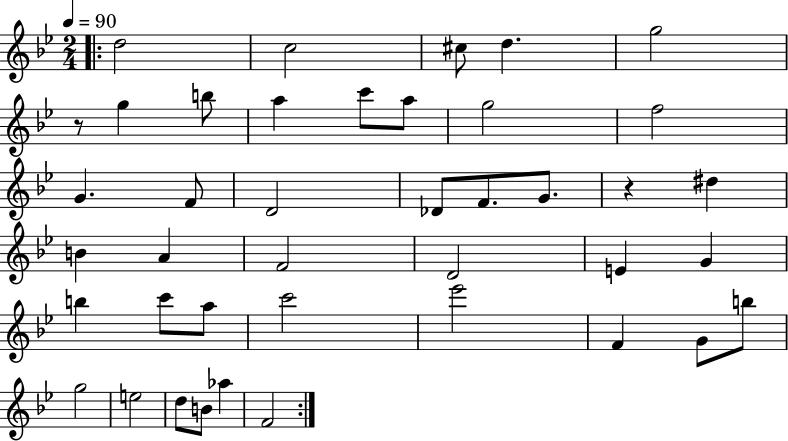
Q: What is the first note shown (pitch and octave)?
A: D5